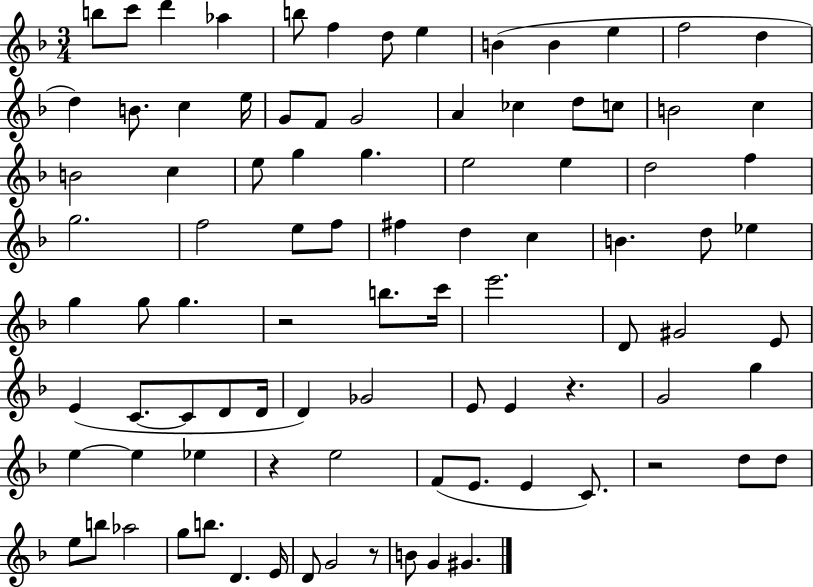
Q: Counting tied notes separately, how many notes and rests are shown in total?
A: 92